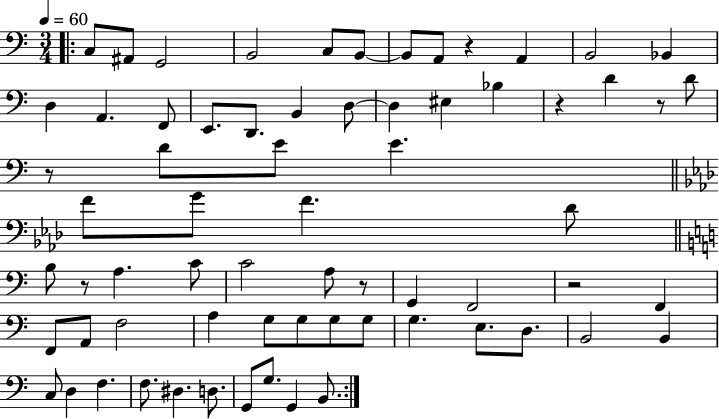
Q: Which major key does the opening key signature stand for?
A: C major